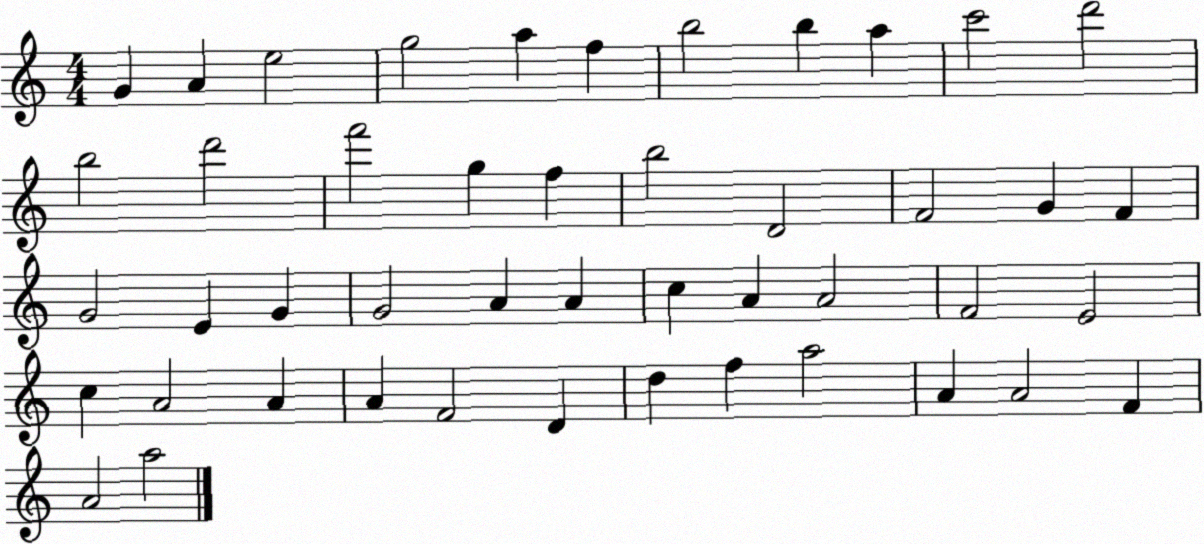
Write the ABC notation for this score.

X:1
T:
M:4/4
L:1/8
K:C
G2 A2 e4 | g4 a2 f2 | b4 b2 a2 | c'4 d'4 |
b4 d'4 | f'4 g2 f2 | b4 D4 | F4 G2 F2 |
G4 E2 G2 | G4 A2 A2 | c2 A2 A4 | F4 E4 |
c2 A4 A2 | A2 F4 D2 | d2 f2 a4 | A2 A4 F2 |
A4 a4 |]